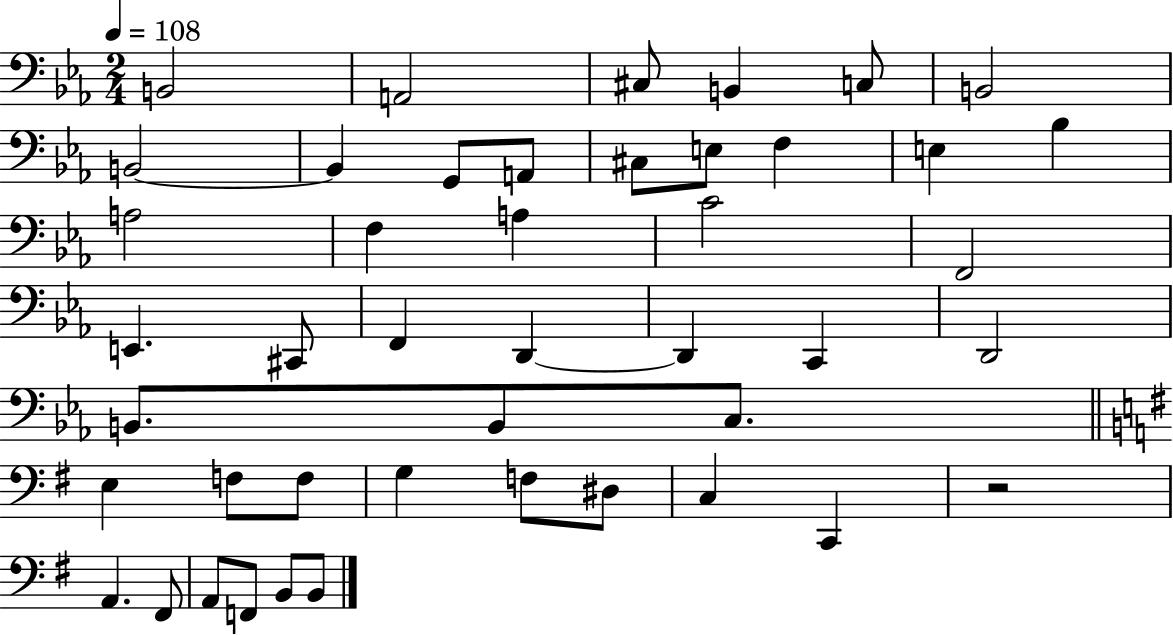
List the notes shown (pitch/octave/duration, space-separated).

B2/h A2/h C#3/e B2/q C3/e B2/h B2/h B2/q G2/e A2/e C#3/e E3/e F3/q E3/q Bb3/q A3/h F3/q A3/q C4/h F2/h E2/q. C#2/e F2/q D2/q D2/q C2/q D2/h B2/e. B2/e C3/e. E3/q F3/e F3/e G3/q F3/e D#3/e C3/q C2/q R/h A2/q. F#2/e A2/e F2/e B2/e B2/e